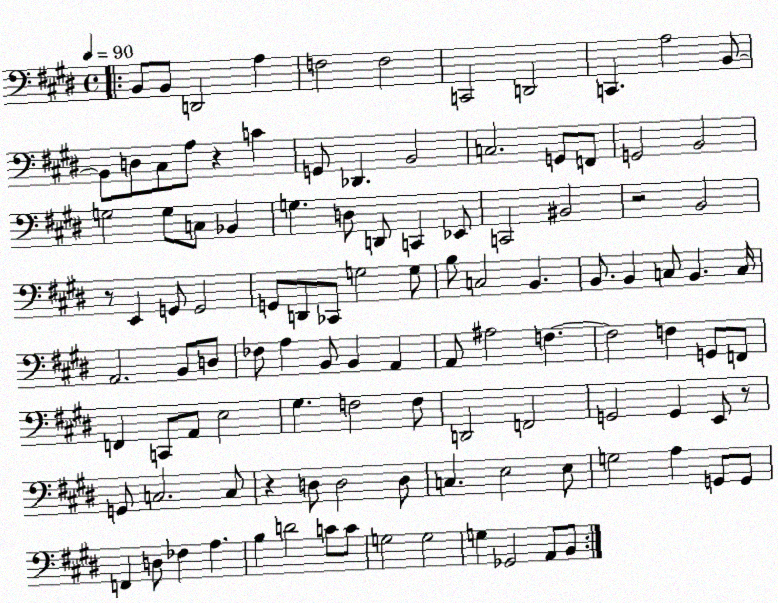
X:1
T:
M:C
L:1/8
Q:1/4=90
K:E clef=bass
|: B,, B,, =D,,4 A,2 | =F,4 =F,4 | =C,,4 =D,,4 | =C,,3 A,4 B,,- |
B,, =D, C, A, z2 =C2 | =G,, _D,,3 B,,4 | =C,6 =G,, =F,, | =G,,4 B,,4 |
=G,4 =G, =C, _B,,2 | =G,3 =D, =D,, =C,,2 _E,, | =C,,4 ^B,,4 | z4 B,,4 |
z E,,2 =G,, =G,,4 | =G,, =D,, _C,, =G,4 =G, | B, =C,4 B,,3 | B,,3/2 B,,2 =C, B,,3 =C,/2 |
A,,6 B,, =D, | _F, A,2 B,, B,,2 A,,2 | A,, ^A,4 =F,3- | =F,4 =F,2 =G,, =F,, |
=F,,2 =C,, A,, E,4 | G,3 =F,4 =F, | =D,,4 =F,,4 | =G,,4 =G,,2 E,, z |
=G,, =C,6 =C, | z2 =D, =D,4 =D, | =C,3 E,4 E, | =G,4 A,2 =G,, =G,, |
=F,,2 =D, _F,2 A,3 | B,2 =D4 =C =C | =G,4 =G,4 | =G,2 _G,,4 A,, B,, :|